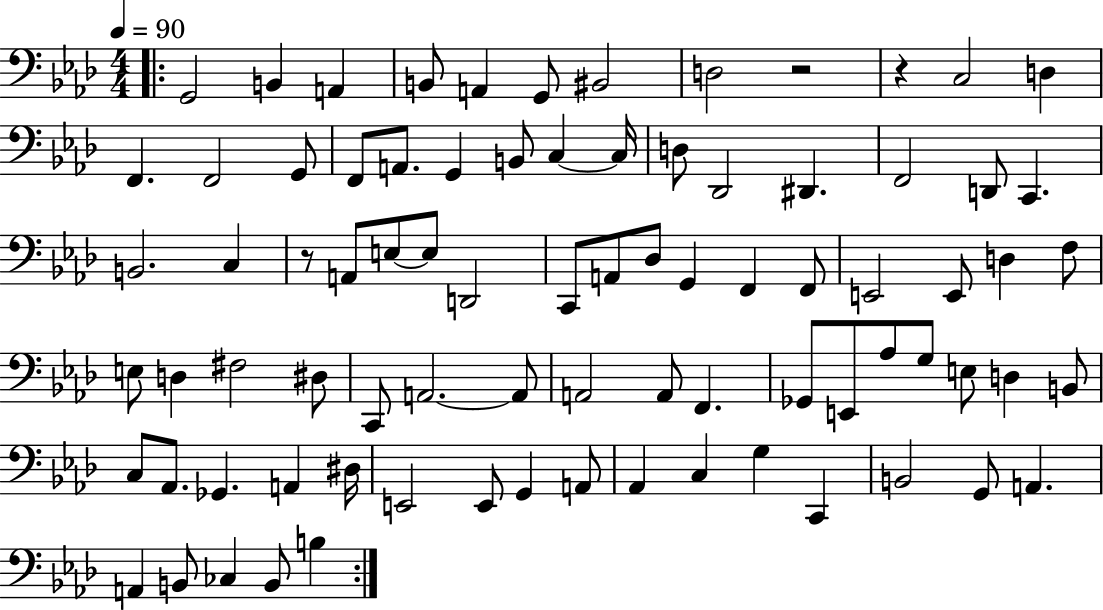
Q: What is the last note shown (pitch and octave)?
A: B3